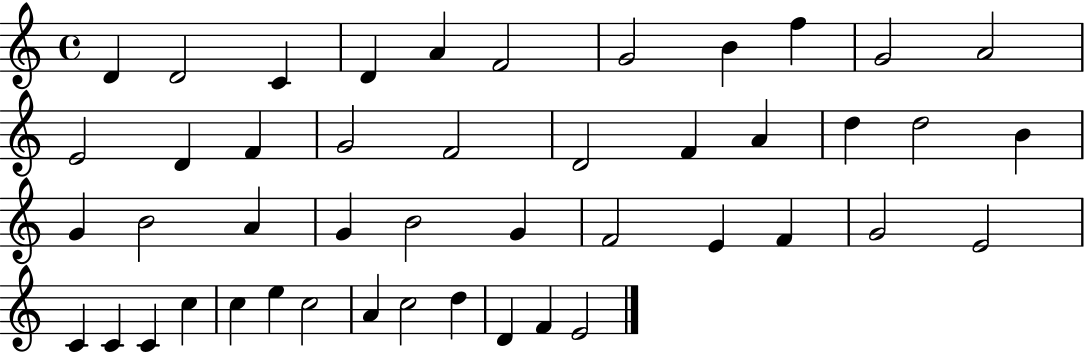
D4/q D4/h C4/q D4/q A4/q F4/h G4/h B4/q F5/q G4/h A4/h E4/h D4/q F4/q G4/h F4/h D4/h F4/q A4/q D5/q D5/h B4/q G4/q B4/h A4/q G4/q B4/h G4/q F4/h E4/q F4/q G4/h E4/h C4/q C4/q C4/q C5/q C5/q E5/q C5/h A4/q C5/h D5/q D4/q F4/q E4/h